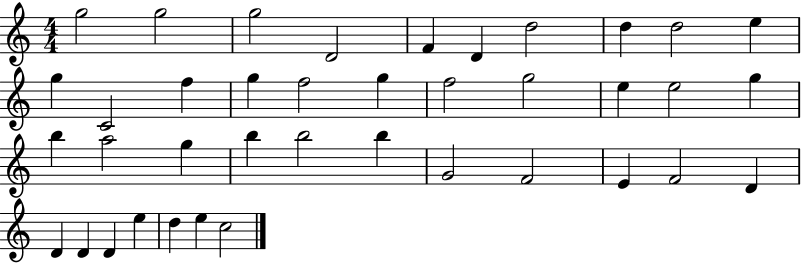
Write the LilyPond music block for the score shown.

{
  \clef treble
  \numericTimeSignature
  \time 4/4
  \key c \major
  g''2 g''2 | g''2 d'2 | f'4 d'4 d''2 | d''4 d''2 e''4 | \break g''4 c'2 f''4 | g''4 f''2 g''4 | f''2 g''2 | e''4 e''2 g''4 | \break b''4 a''2 g''4 | b''4 b''2 b''4 | g'2 f'2 | e'4 f'2 d'4 | \break d'4 d'4 d'4 e''4 | d''4 e''4 c''2 | \bar "|."
}